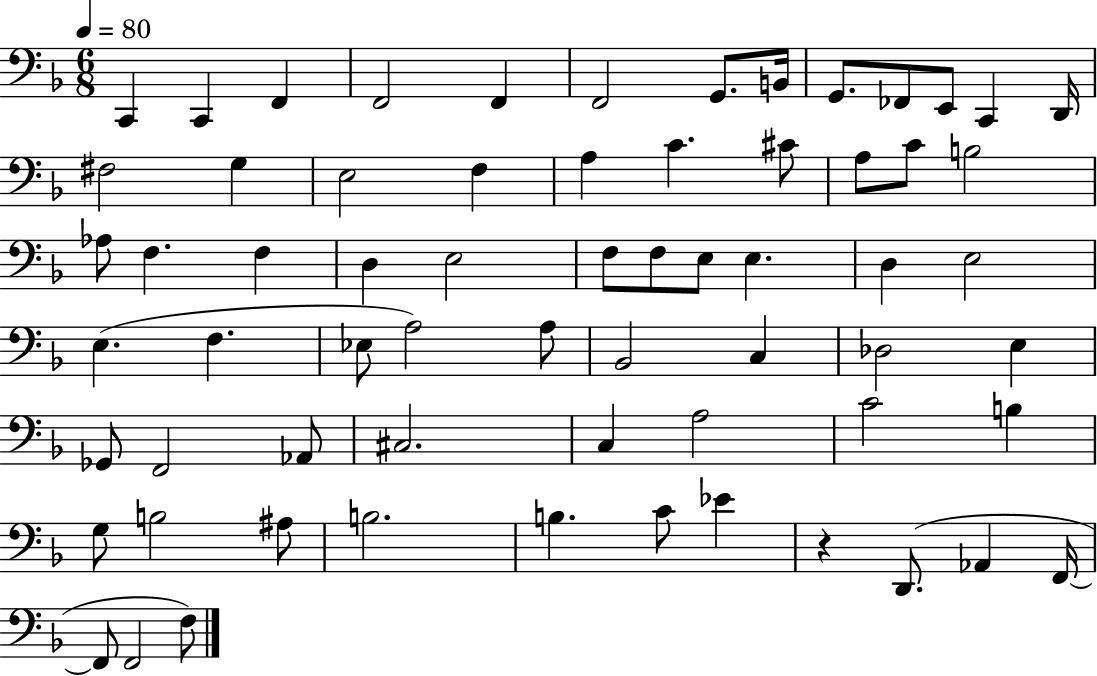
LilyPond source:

{
  \clef bass
  \numericTimeSignature
  \time 6/8
  \key f \major
  \tempo 4 = 80
  c,4 c,4 f,4 | f,2 f,4 | f,2 g,8. b,16 | g,8. fes,8 e,8 c,4 d,16 | \break fis2 g4 | e2 f4 | a4 c'4. cis'8 | a8 c'8 b2 | \break aes8 f4. f4 | d4 e2 | f8 f8 e8 e4. | d4 e2 | \break e4.( f4. | ees8 a2) a8 | bes,2 c4 | des2 e4 | \break ges,8 f,2 aes,8 | cis2. | c4 a2 | c'2 b4 | \break g8 b2 ais8 | b2. | b4. c'8 ees'4 | r4 d,8.( aes,4 f,16~ | \break f,8 f,2 f8) | \bar "|."
}